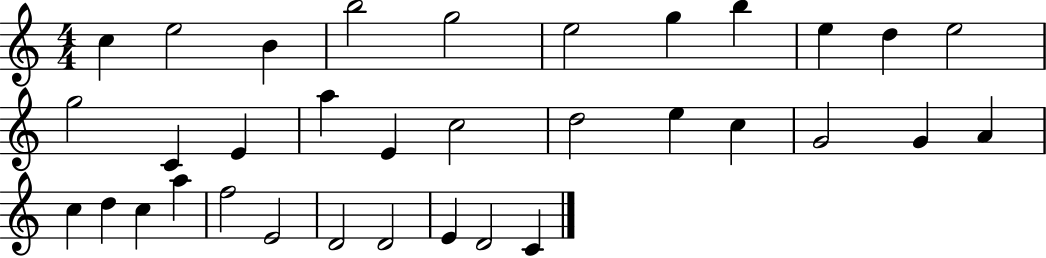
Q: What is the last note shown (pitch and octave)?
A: C4